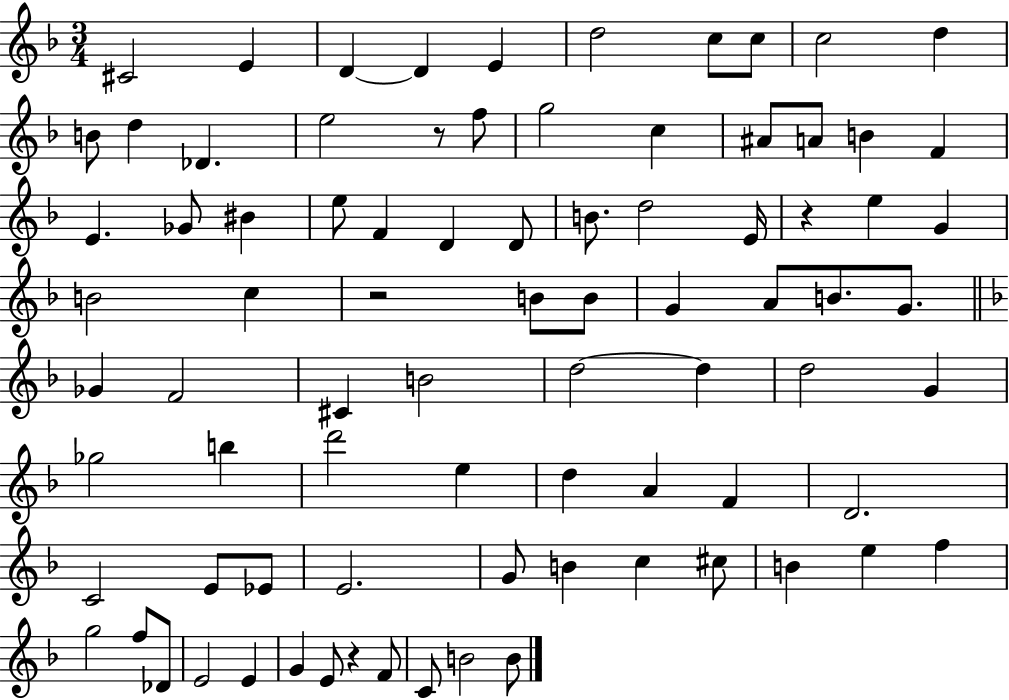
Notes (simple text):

C#4/h E4/q D4/q D4/q E4/q D5/h C5/e C5/e C5/h D5/q B4/e D5/q Db4/q. E5/h R/e F5/e G5/h C5/q A#4/e A4/e B4/q F4/q E4/q. Gb4/e B#4/q E5/e F4/q D4/q D4/e B4/e. D5/h E4/s R/q E5/q G4/q B4/h C5/q R/h B4/e B4/e G4/q A4/e B4/e. G4/e. Gb4/q F4/h C#4/q B4/h D5/h D5/q D5/h G4/q Gb5/h B5/q D6/h E5/q D5/q A4/q F4/q D4/h. C4/h E4/e Eb4/e E4/h. G4/e B4/q C5/q C#5/e B4/q E5/q F5/q G5/h F5/e Db4/e E4/h E4/q G4/q E4/e R/q F4/e C4/e B4/h B4/e